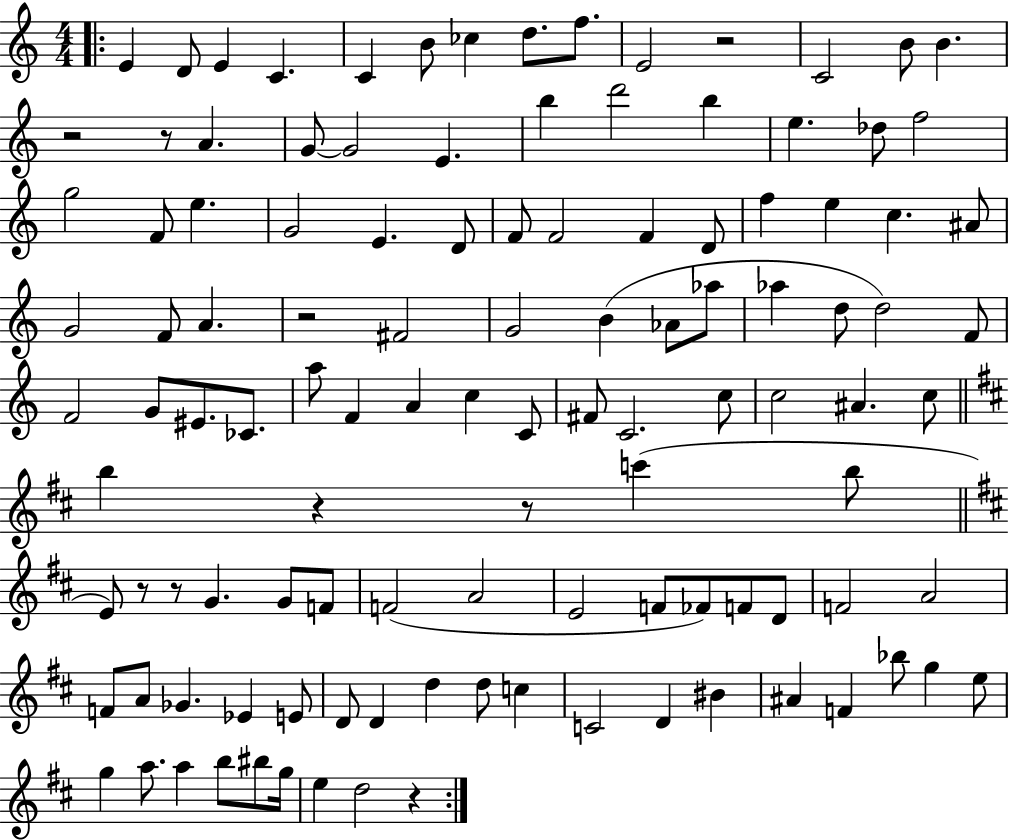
X:1
T:
M:4/4
L:1/8
K:C
|: E2 D E2 C3 | C2 B _c2 d3/2 f3/2 | E4 z4 | C4 B B3 |
z4 z A3 | G- G4 E3 | b2 d'4 b2 | e3 _d f4 |
g4 F e3 | G4 E3 D | F F4 F2 D | f2 e2 c3 ^A |
G4 F A3 | z4 ^F4 | G4 (B2 _A _a | _a2 d d4) F |
F4 G ^E3/2 _C3/2 | a F2 A2 c2 C | ^F C6 c | c4 ^A3 c ||
K:D
b2 z2 z (=c'2 b ||
K:D
E) z z G3 G =F | (=F4 A4 | E4 =F _F) =F D | =F4 A4 |
=F A _G3 _E2 =E | D D2 d2 d =c2 | =C4 D2 ^B2 | ^A2 =F2 _b g2 e |
g2 a3/2 a2 b ^b g/2 | e2 d4 z2 :|